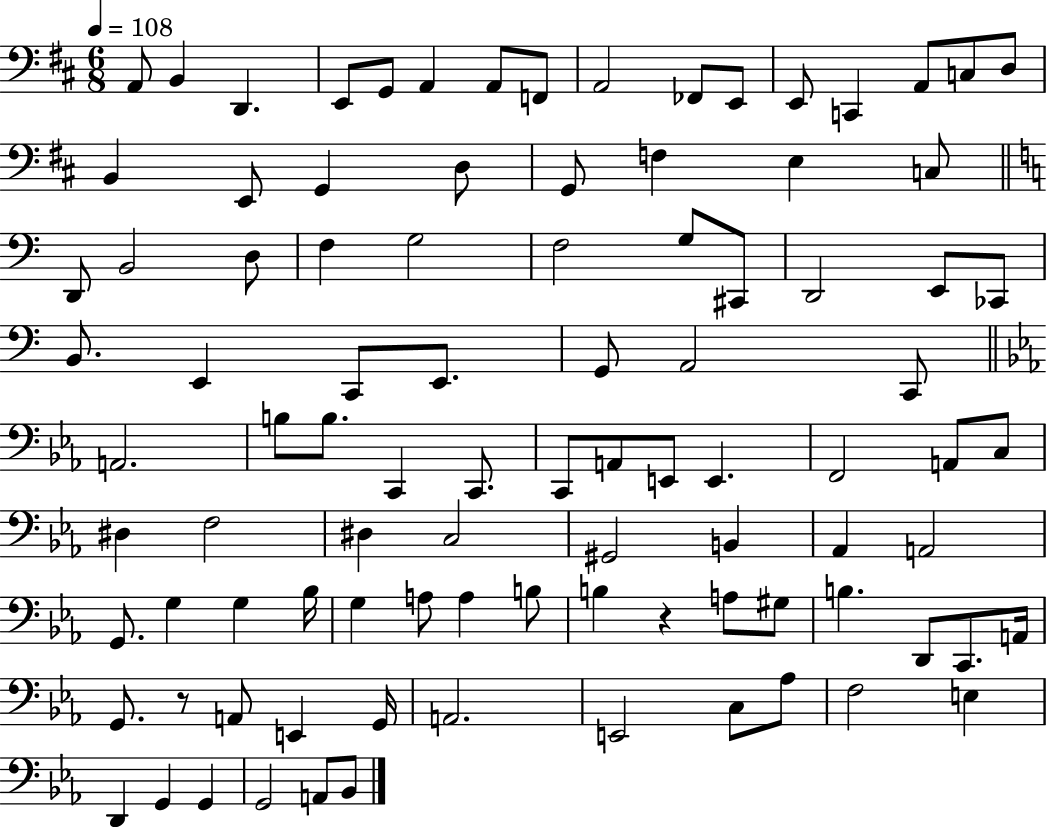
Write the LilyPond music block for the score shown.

{
  \clef bass
  \numericTimeSignature
  \time 6/8
  \key d \major
  \tempo 4 = 108
  a,8 b,4 d,4. | e,8 g,8 a,4 a,8 f,8 | a,2 fes,8 e,8 | e,8 c,4 a,8 c8 d8 | \break b,4 e,8 g,4 d8 | g,8 f4 e4 c8 | \bar "||" \break \key a \minor d,8 b,2 d8 | f4 g2 | f2 g8 cis,8 | d,2 e,8 ces,8 | \break b,8. e,4 c,8 e,8. | g,8 a,2 c,8 | \bar "||" \break \key ees \major a,2. | b8 b8. c,4 c,8. | c,8 a,8 e,8 e,4. | f,2 a,8 c8 | \break dis4 f2 | dis4 c2 | gis,2 b,4 | aes,4 a,2 | \break g,8. g4 g4 bes16 | g4 a8 a4 b8 | b4 r4 a8 gis8 | b4. d,8 c,8. a,16 | \break g,8. r8 a,8 e,4 g,16 | a,2. | e,2 c8 aes8 | f2 e4 | \break d,4 g,4 g,4 | g,2 a,8 bes,8 | \bar "|."
}